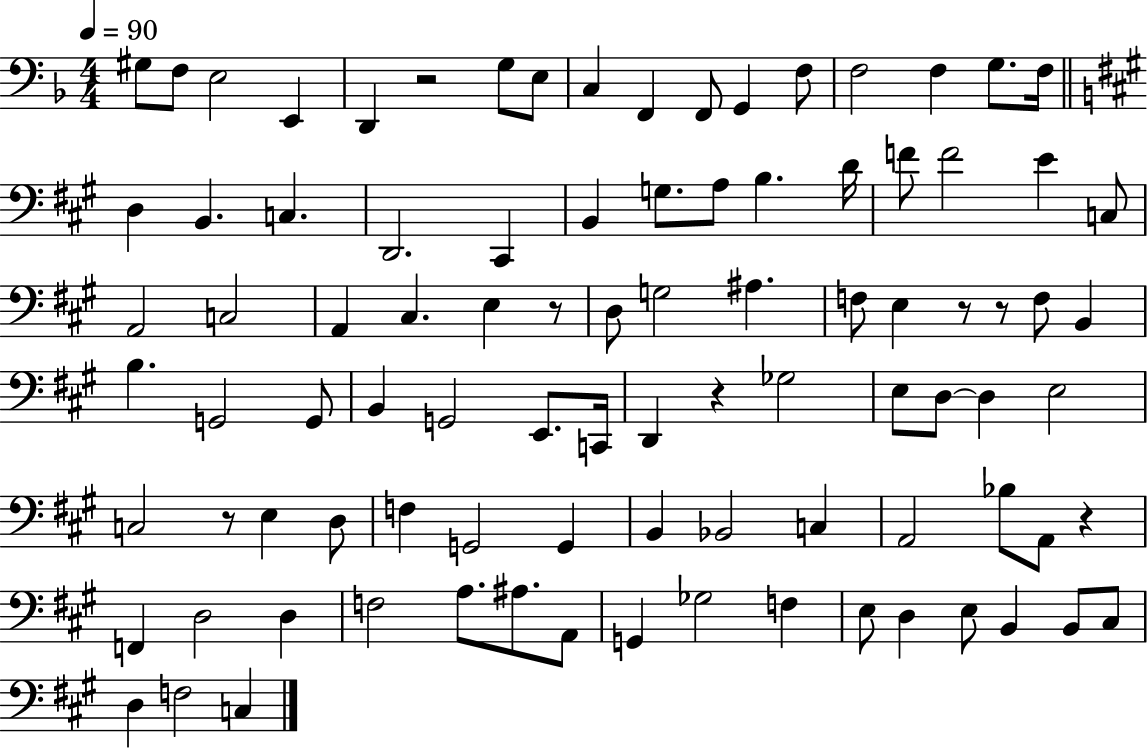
{
  \clef bass
  \numericTimeSignature
  \time 4/4
  \key f \major
  \tempo 4 = 90
  gis8 f8 e2 e,4 | d,4 r2 g8 e8 | c4 f,4 f,8 g,4 f8 | f2 f4 g8. f16 | \break \bar "||" \break \key a \major d4 b,4. c4. | d,2. cis,4 | b,4 g8. a8 b4. d'16 | f'8 f'2 e'4 c8 | \break a,2 c2 | a,4 cis4. e4 r8 | d8 g2 ais4. | f8 e4 r8 r8 f8 b,4 | \break b4. g,2 g,8 | b,4 g,2 e,8. c,16 | d,4 r4 ges2 | e8 d8~ d4 e2 | \break c2 r8 e4 d8 | f4 g,2 g,4 | b,4 bes,2 c4 | a,2 bes8 a,8 r4 | \break f,4 d2 d4 | f2 a8. ais8. a,8 | g,4 ges2 f4 | e8 d4 e8 b,4 b,8 cis8 | \break d4 f2 c4 | \bar "|."
}